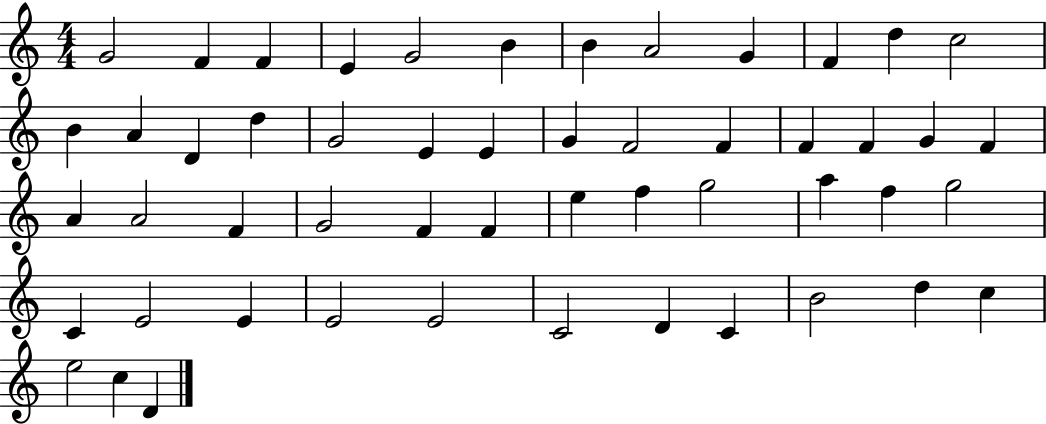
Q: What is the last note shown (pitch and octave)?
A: D4